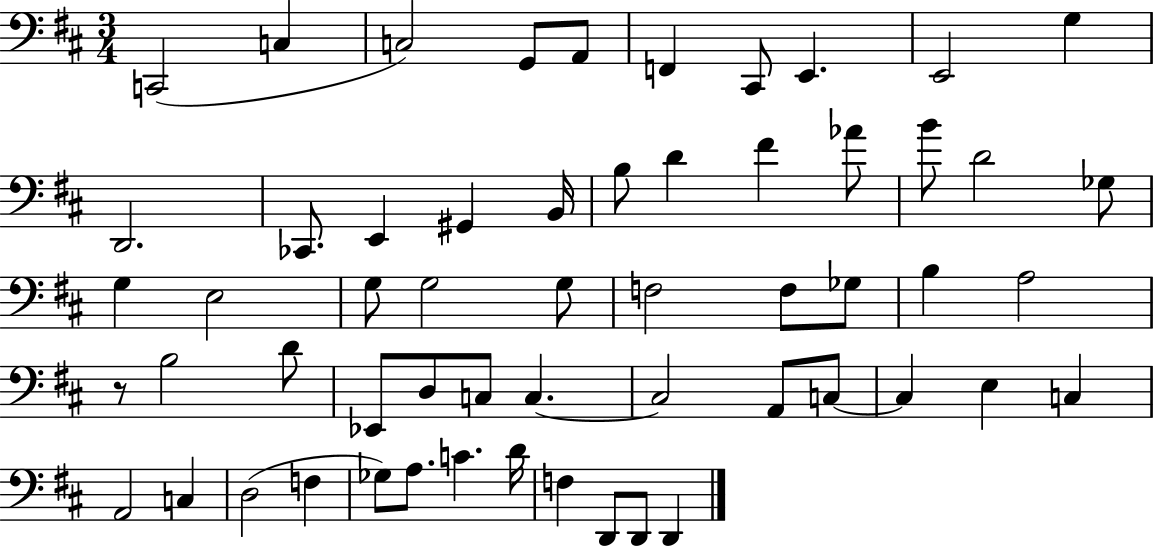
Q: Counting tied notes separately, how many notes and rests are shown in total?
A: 57